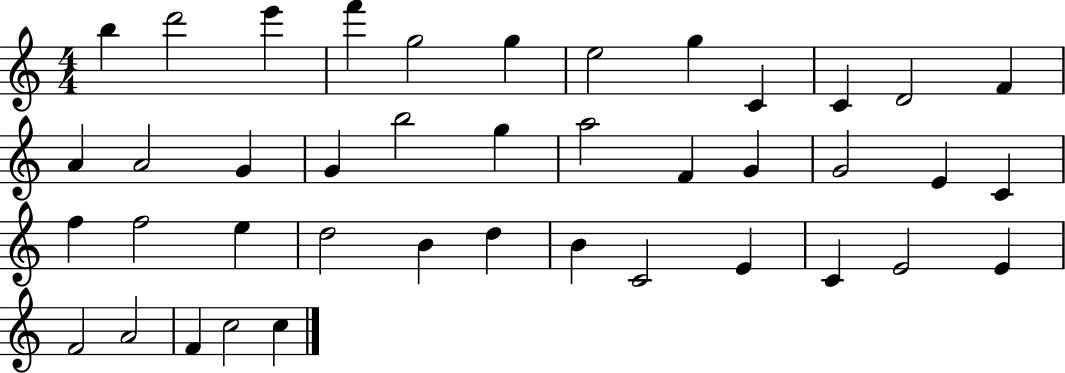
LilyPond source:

{
  \clef treble
  \numericTimeSignature
  \time 4/4
  \key c \major
  b''4 d'''2 e'''4 | f'''4 g''2 g''4 | e''2 g''4 c'4 | c'4 d'2 f'4 | \break a'4 a'2 g'4 | g'4 b''2 g''4 | a''2 f'4 g'4 | g'2 e'4 c'4 | \break f''4 f''2 e''4 | d''2 b'4 d''4 | b'4 c'2 e'4 | c'4 e'2 e'4 | \break f'2 a'2 | f'4 c''2 c''4 | \bar "|."
}